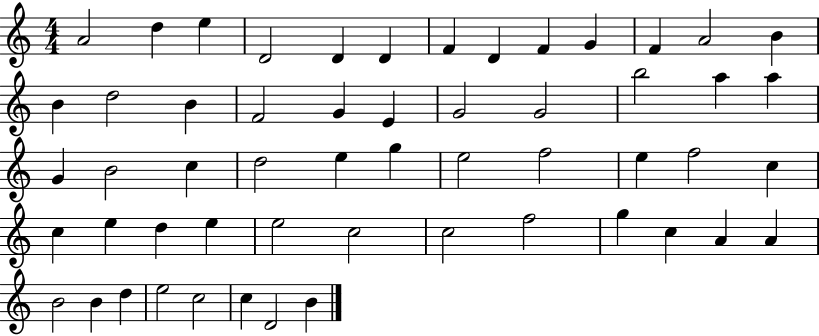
{
  \clef treble
  \numericTimeSignature
  \time 4/4
  \key c \major
  a'2 d''4 e''4 | d'2 d'4 d'4 | f'4 d'4 f'4 g'4 | f'4 a'2 b'4 | \break b'4 d''2 b'4 | f'2 g'4 e'4 | g'2 g'2 | b''2 a''4 a''4 | \break g'4 b'2 c''4 | d''2 e''4 g''4 | e''2 f''2 | e''4 f''2 c''4 | \break c''4 e''4 d''4 e''4 | e''2 c''2 | c''2 f''2 | g''4 c''4 a'4 a'4 | \break b'2 b'4 d''4 | e''2 c''2 | c''4 d'2 b'4 | \bar "|."
}